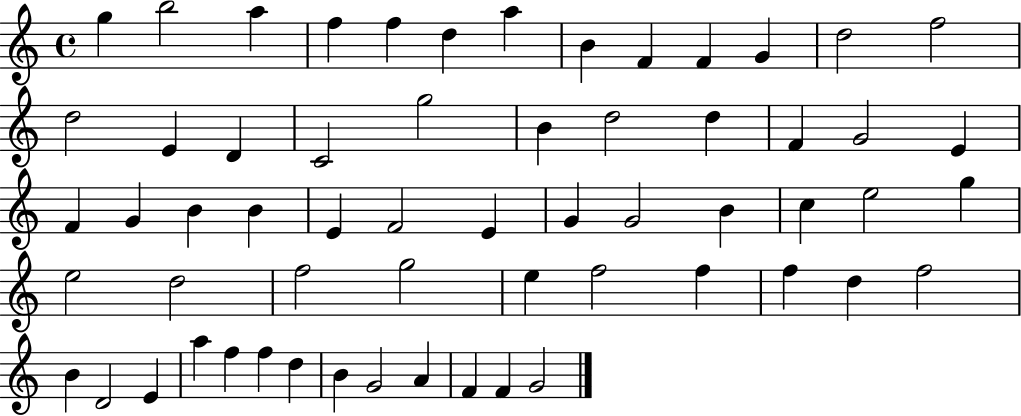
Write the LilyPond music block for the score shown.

{
  \clef treble
  \time 4/4
  \defaultTimeSignature
  \key c \major
  g''4 b''2 a''4 | f''4 f''4 d''4 a''4 | b'4 f'4 f'4 g'4 | d''2 f''2 | \break d''2 e'4 d'4 | c'2 g''2 | b'4 d''2 d''4 | f'4 g'2 e'4 | \break f'4 g'4 b'4 b'4 | e'4 f'2 e'4 | g'4 g'2 b'4 | c''4 e''2 g''4 | \break e''2 d''2 | f''2 g''2 | e''4 f''2 f''4 | f''4 d''4 f''2 | \break b'4 d'2 e'4 | a''4 f''4 f''4 d''4 | b'4 g'2 a'4 | f'4 f'4 g'2 | \break \bar "|."
}